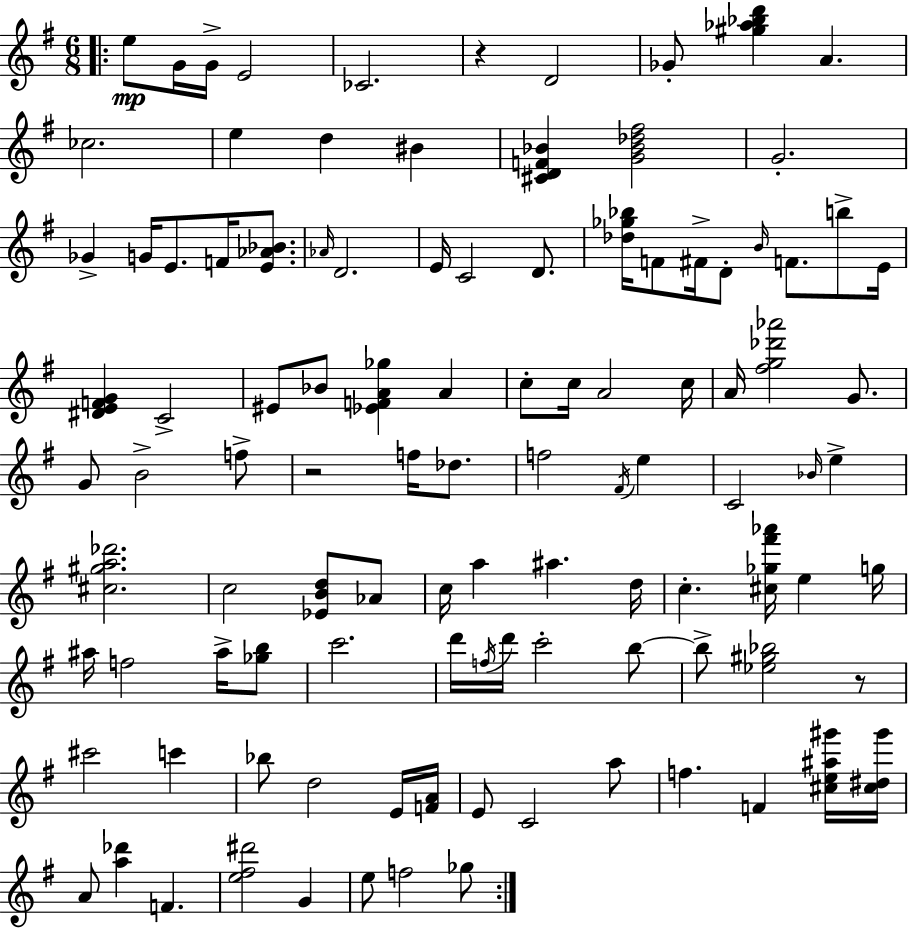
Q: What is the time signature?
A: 6/8